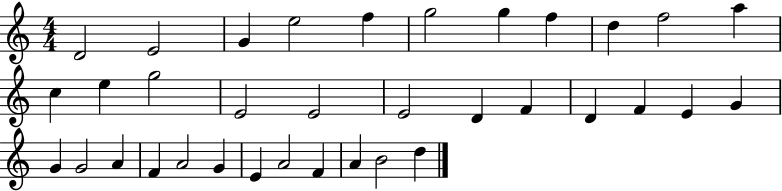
D4/h E4/h G4/q E5/h F5/q G5/h G5/q F5/q D5/q F5/h A5/q C5/q E5/q G5/h E4/h E4/h E4/h D4/q F4/q D4/q F4/q E4/q G4/q G4/q G4/h A4/q F4/q A4/h G4/q E4/q A4/h F4/q A4/q B4/h D5/q